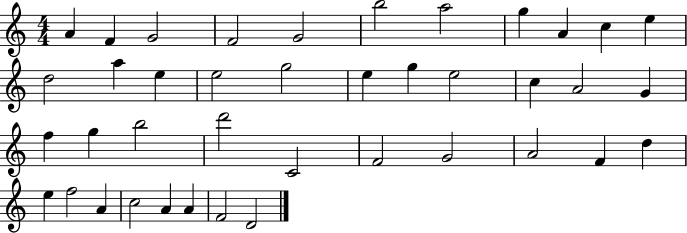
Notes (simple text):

A4/q F4/q G4/h F4/h G4/h B5/h A5/h G5/q A4/q C5/q E5/q D5/h A5/q E5/q E5/h G5/h E5/q G5/q E5/h C5/q A4/h G4/q F5/q G5/q B5/h D6/h C4/h F4/h G4/h A4/h F4/q D5/q E5/q F5/h A4/q C5/h A4/q A4/q F4/h D4/h